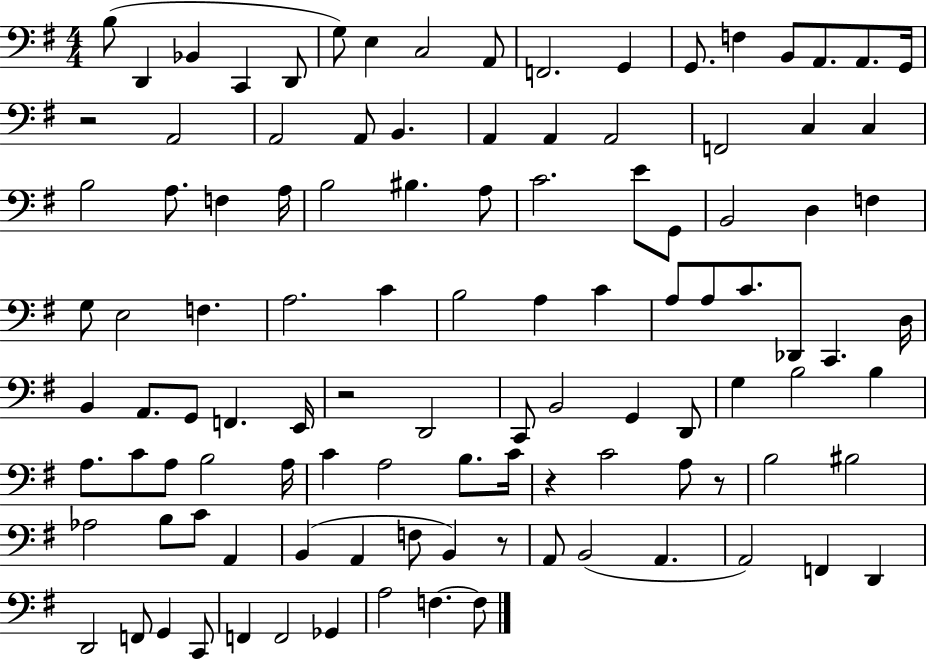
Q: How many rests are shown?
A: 5